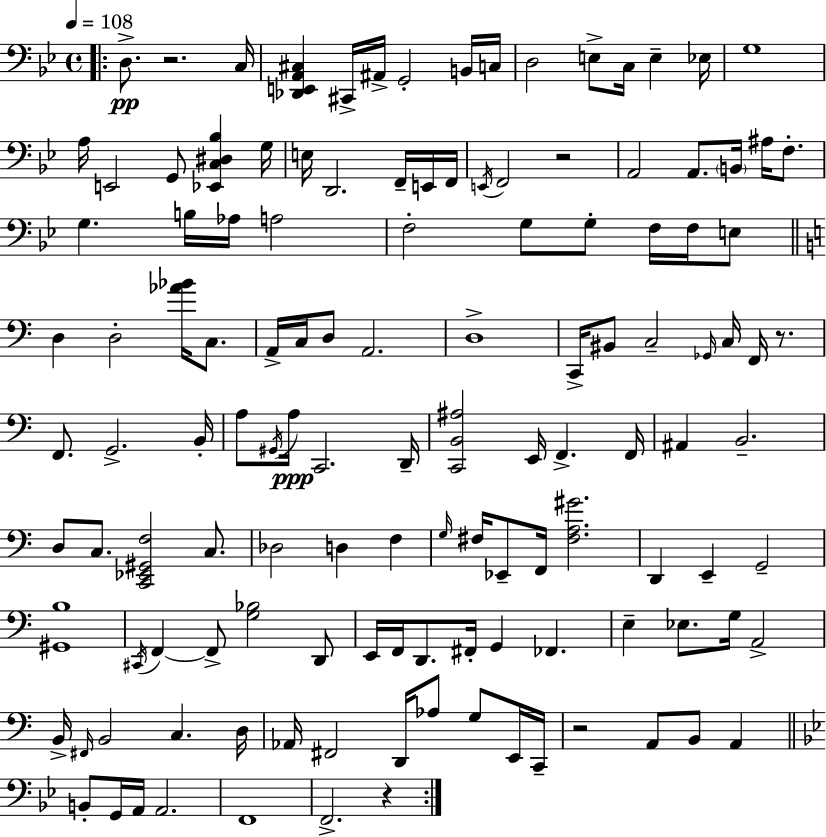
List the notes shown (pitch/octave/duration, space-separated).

D3/e. R/h. C3/s [Db2,E2,A2,C#3]/q C#2/s A#2/s G2/h B2/s C3/s D3/h E3/e C3/s E3/q Eb3/s G3/w A3/s E2/h G2/e [Eb2,C3,D#3,Bb3]/q G3/s E3/s D2/h. F2/s E2/s F2/s {E2/s} F2/h R/h A2/h A2/e. B2/s A#3/s F3/e. G3/q. B3/s Ab3/s A3/h F3/h G3/e G3/e F3/s F3/s E3/e D3/q D3/h [Ab4,Bb4]/s C3/e. A2/s C3/s D3/e A2/h. D3/w C2/s B#2/e C3/h {Gb2/s} C3/s F2/s R/e. F2/e. G2/h. B2/s A3/e {G#2/s} A3/s C2/h. D2/s [C2,B2,A#3]/h E2/s F2/q. F2/s A#2/q B2/h. D3/e C3/e. [C2,Eb2,G#2,F3]/h C3/e. Db3/h D3/q F3/q {G3/s} F#3/s Eb2/e F2/s [F#3,A3,G#4]/h. D2/q E2/q G2/h [G#2,B3]/w {C#2/s} F2/q F2/e [G3,Bb3]/h D2/e E2/s F2/s D2/e. F#2/s G2/q Fb2/q. E3/q Eb3/e. G3/s A2/h B2/s {F#2/s} B2/h C3/q. D3/s Ab2/s F#2/h D2/s Ab3/e G3/e E2/s C2/s R/h A2/e B2/e A2/q B2/e G2/s A2/s A2/h. F2/w F2/h. R/q